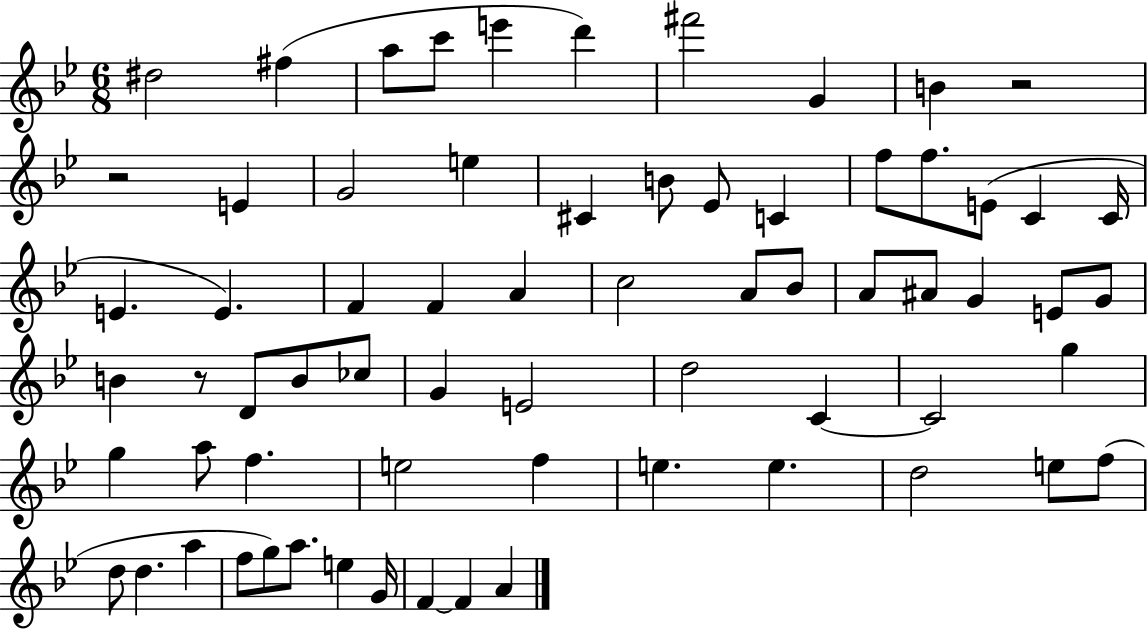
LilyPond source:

{
  \clef treble
  \numericTimeSignature
  \time 6/8
  \key bes \major
  dis''2 fis''4( | a''8 c'''8 e'''4 d'''4) | fis'''2 g'4 | b'4 r2 | \break r2 e'4 | g'2 e''4 | cis'4 b'8 ees'8 c'4 | f''8 f''8. e'8( c'4 c'16 | \break e'4. e'4.) | f'4 f'4 a'4 | c''2 a'8 bes'8 | a'8 ais'8 g'4 e'8 g'8 | \break b'4 r8 d'8 b'8 ces''8 | g'4 e'2 | d''2 c'4~ | c'2 g''4 | \break g''4 a''8 f''4. | e''2 f''4 | e''4. e''4. | d''2 e''8 f''8( | \break d''8 d''4. a''4 | f''8 g''8) a''8. e''4 g'16 | f'4~ f'4 a'4 | \bar "|."
}